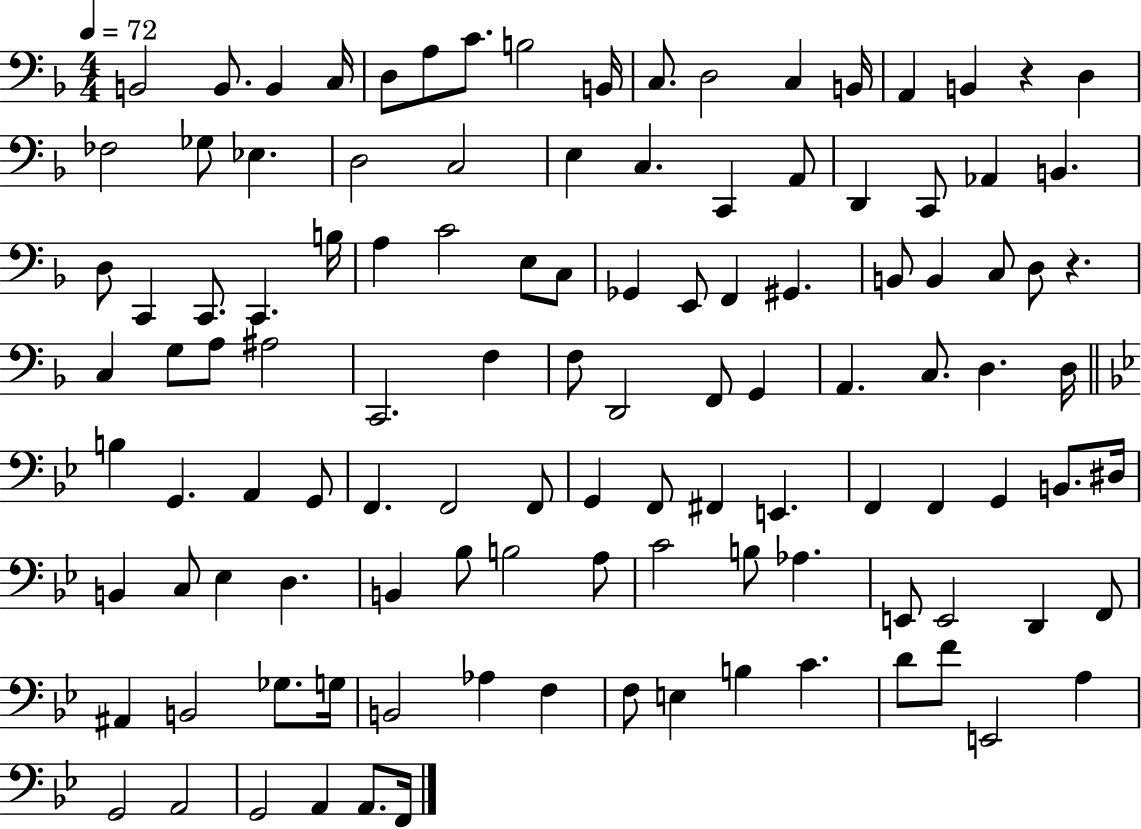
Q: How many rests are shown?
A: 2